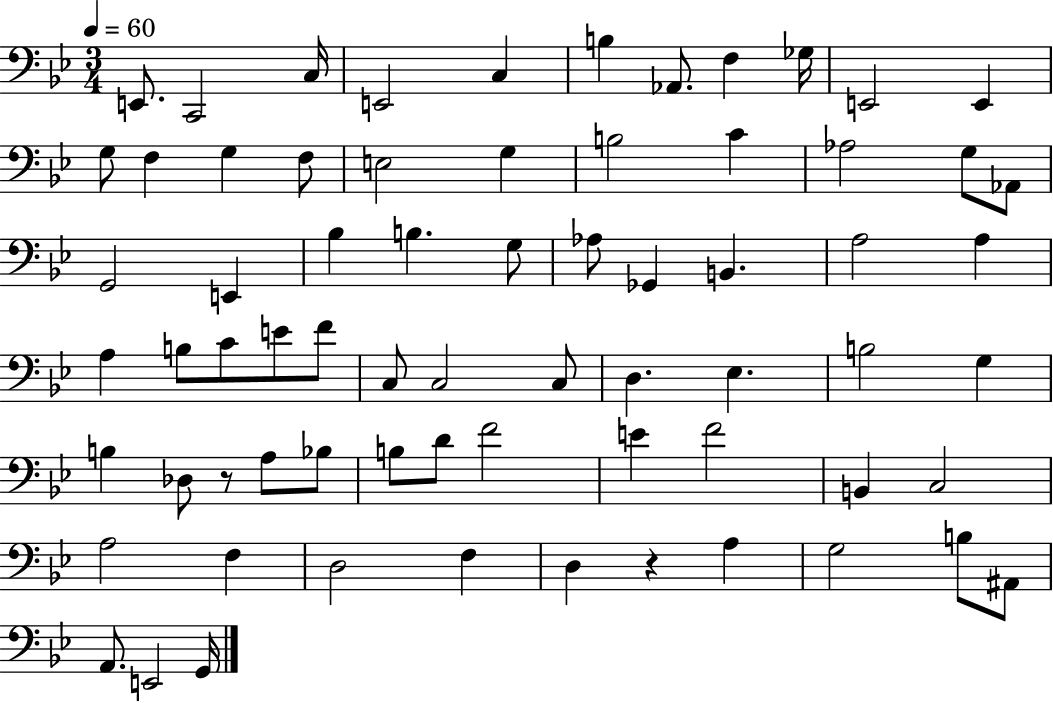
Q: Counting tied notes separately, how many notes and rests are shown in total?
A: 69